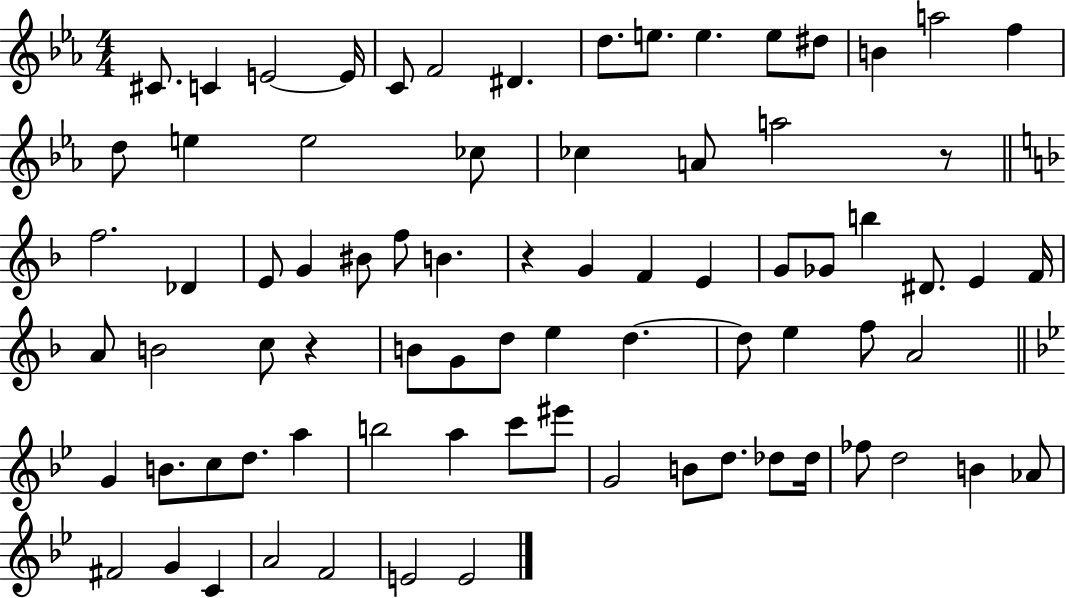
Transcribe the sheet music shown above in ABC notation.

X:1
T:
M:4/4
L:1/8
K:Eb
^C3/2 =C2 =E4- =E/2 | C F4 ^D3 | d3/2 =e3/2 =e3 =e ^d | =B2 =a4 f2 |
d =e2 =e4 _c | _c2 =A =a4 z ||
K:F
f6 _D2 | E G2 ^B f =B3 | z2 G2 F2 E2 | G _G =b2 ^D3/2 E2 F/2 |
A =B4 c z2 | =B G d e2 d3- | d e2 f A4 ||
K:Bb
G2 =B3/2 c d3/2 a2 | =b4 a2 c' ^e' | G4 =B d3/2 _d _d/2 | _f d4 =B2 _A |
^F4 G2 C2 | A4 F4 | =E4 =E4 |]